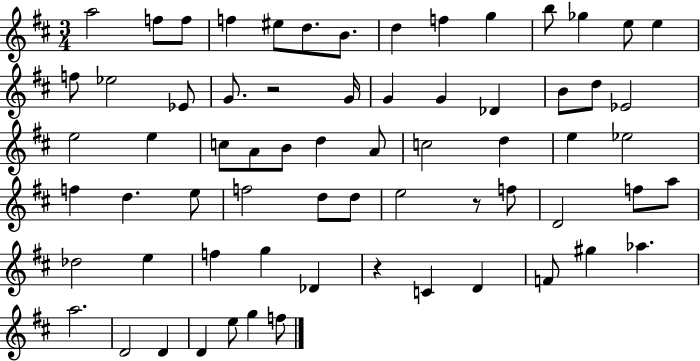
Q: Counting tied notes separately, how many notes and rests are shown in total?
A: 67